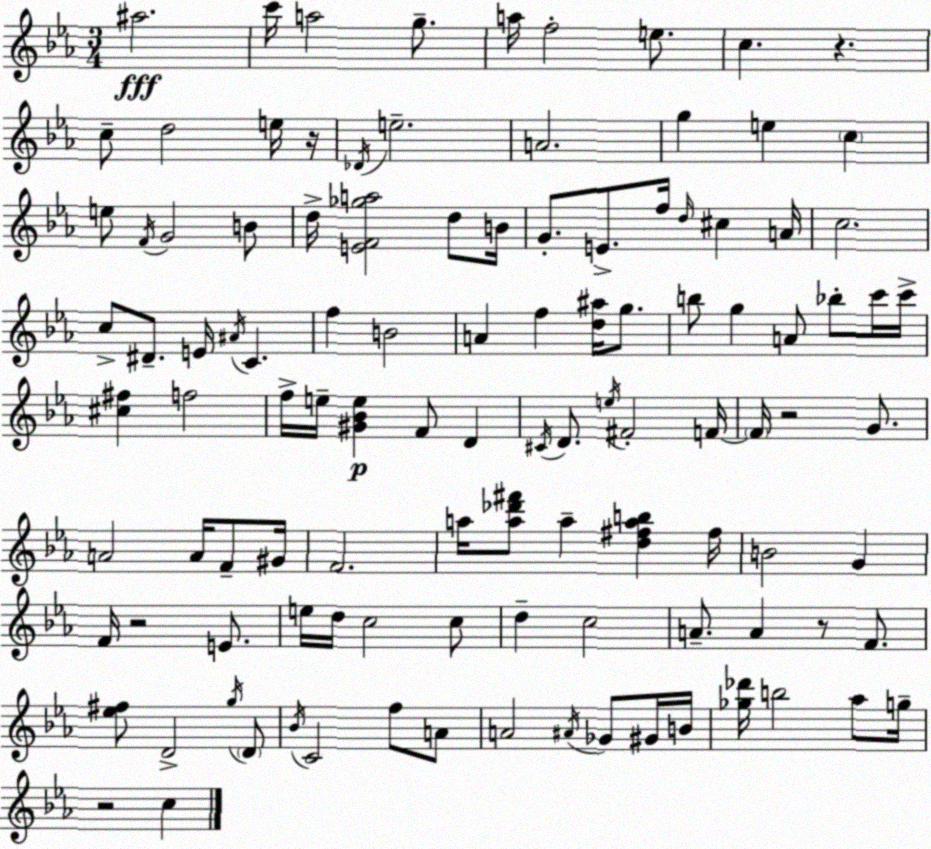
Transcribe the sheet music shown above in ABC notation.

X:1
T:
M:3/4
L:1/8
K:Eb
!fff!^a6 | c'/2 =a4 !tenuto!g3/2 | =a/2 .f4 =e3/2 | c3 z3 |
!tenuto!c d4 =e/2 z/2 | {/_D/2} !tenuto!=e6 | =A6 | g2 =e2 c2 |
=e {/F/2} G4 =B | !accent!d/2 [=EF_g=a]4 d =B/2 | .G3/2 !accent!=E3/2 f/2 {d/2} ^c2 =A/2 | c6 |
!accent!c !tenuto!^D3/2 =E/2 {/^A/2} C3 | f2 =B4 | =A2 f2 [d^a]/2 g3/2 | =b g2 =A ._b c'/2 !accent!c'/2 |
[^c^f]2 =f4 | !accent!f/2 !tenuto!=e/2 !p![^GB=e]2 F D2 | {/^C/2} D3/2 {/=e/2} .^F4 =F/2- | F/2 z4 G3/2 |
=A4 =A/2 !tenuto!F ^G/2 | F6 | =a/2 [=a_d'^f'] !tenuto!=a2 [=d^f=a=b]2 ^f/2 | =B4 G2 |
F/2 z4 =E3/2 | =e/2 d/2 c4 c | !tenuto!d2 c4 | !tenuto!=A3/2 =A2 z F3/2 |
[e^f] !accent!D4 {/g/2} D | {/B/2} C4 f =A | =A4 {/^A/2} _G ^G/2 =B/2 | [_g_d']/2 =b4 a !tenuto!=g/2 |
z4 c2 |]